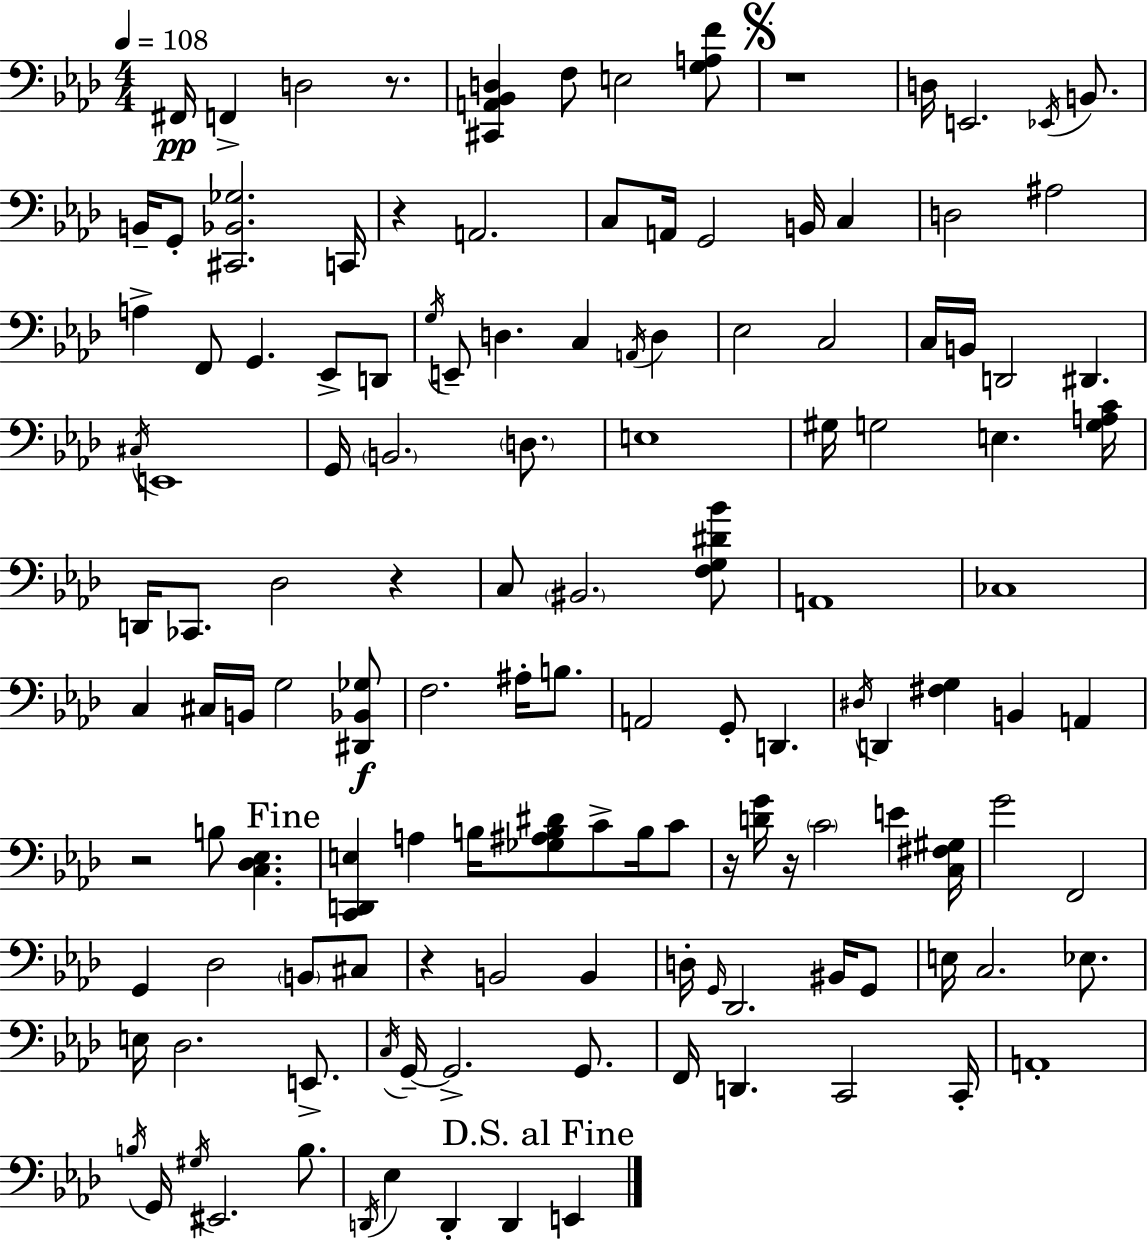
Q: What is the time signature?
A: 4/4